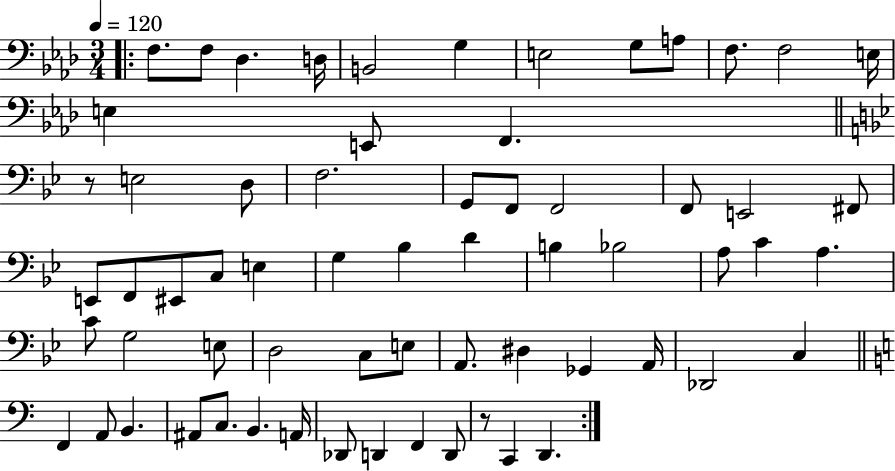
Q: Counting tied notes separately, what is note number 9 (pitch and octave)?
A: A3